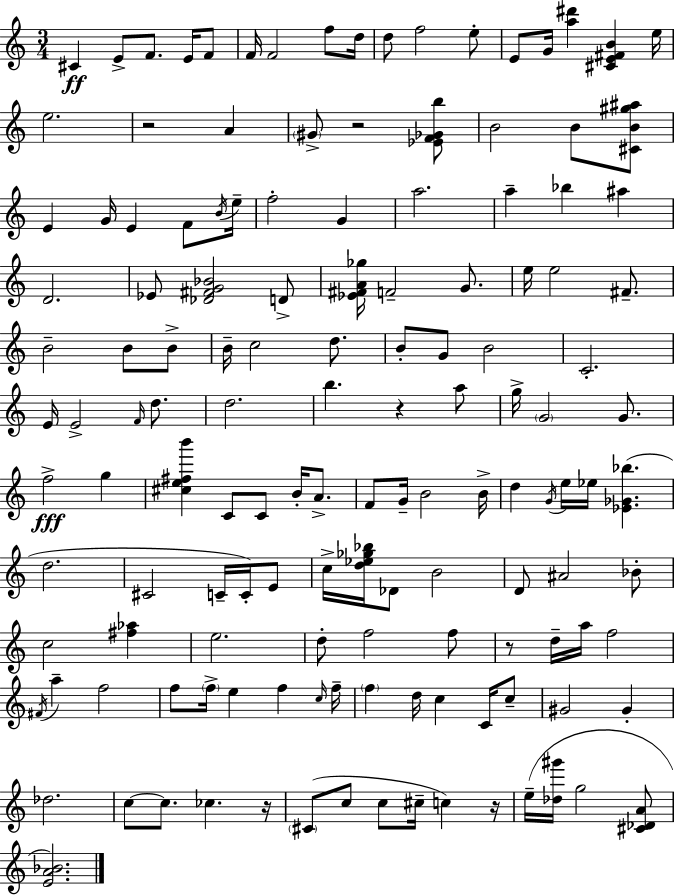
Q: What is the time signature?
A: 3/4